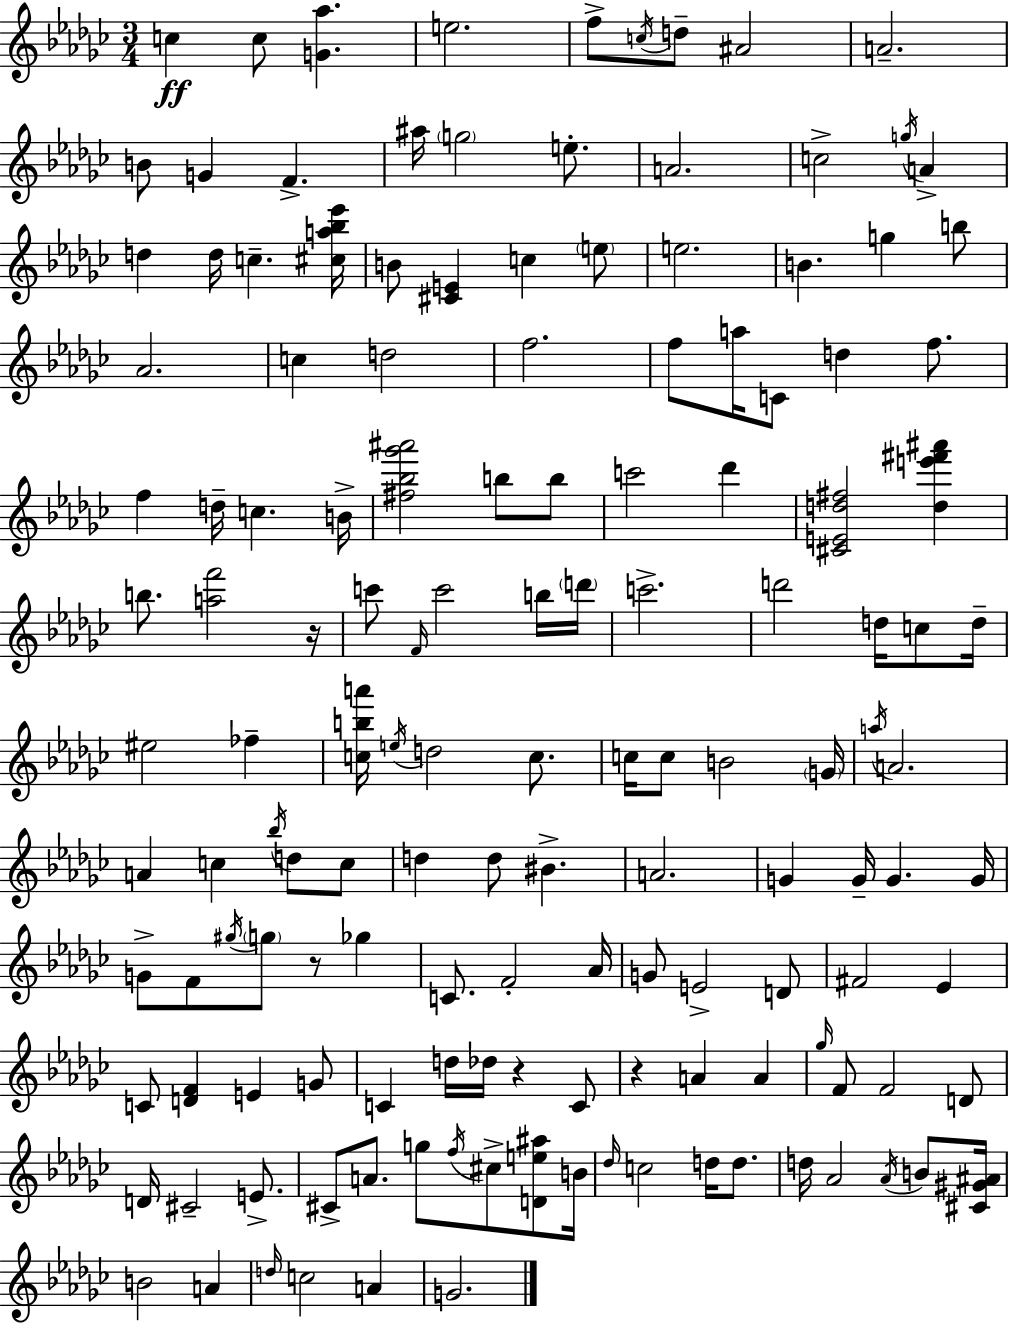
X:1
T:
M:3/4
L:1/8
K:Ebm
!ff!=c2 =c [=Ga]3 | =e6 | !accent!f {/=c/2} !tenuto!=d ^A4 | !tenuto!=A6 |
=B =G2 !accent!F3 | ^a/2 =g4 .=e3/2 | =A6 | !accent!=c4 {/=g/2} !accent!=A2 |
=d2 =d/2 !tenuto!=c3 [^c=abe']/2 | =B [^C=E]2 =c2 =e | =e6 | =B3 =g2 =b |
A6 | =c2 =d4 | f6 | f =a/2 =C =d2 f3/2 |
f2 !tenuto!=d/2 =c3 !accent!=B/2 | [^fbg'^a']4 =b =b | =c'4 d'2 | [^C=E=d^f]4 [=d=e'^f'^a']2 |
=b3/2 [=af']4 z/2 | =c' {F/2} =c'4 =b/2 =d'/2 | !accent!=c'6 | =d'4 =d/2 =c !tenuto!=d/2 |
^e4 !tenuto!_f2 | [=c=b=a']/2 {/=e/2} =d4 =c3/2 | =c/2 =c =B4 =G/2 | {/=a/2} =A6 |
=A2 =c2 {/b/2} =d =c | =d2 =d !accent!^B3 | =A6 | =G2 !tenuto!=G/2 =G3 =G/2 |
!accent!=G F {/^g/2} =g z _g2 | =C3/2 .F4 A/2 | =G !accent!=E4 =D | ^F4 E2 |
=C [=DF]2 =E2 =G | =C2 =d/2 _d/2 z2 =C | z2 =A2 =A2 | {g/2} F F4 =D |
=D/2 !tenuto!^C4 !accent!=E3/2 | !accent!^C =A3/2 =g {/f/2} !accent!^c [=D=e^a] =B/2 | {d/2} =c4 =d/2 =d3/2 | =d/2 A4 {/A/2} =B [^C^G^A]/2 |
=B4 =A2 | {=d/2} =c4 =A2 | =G6 |]